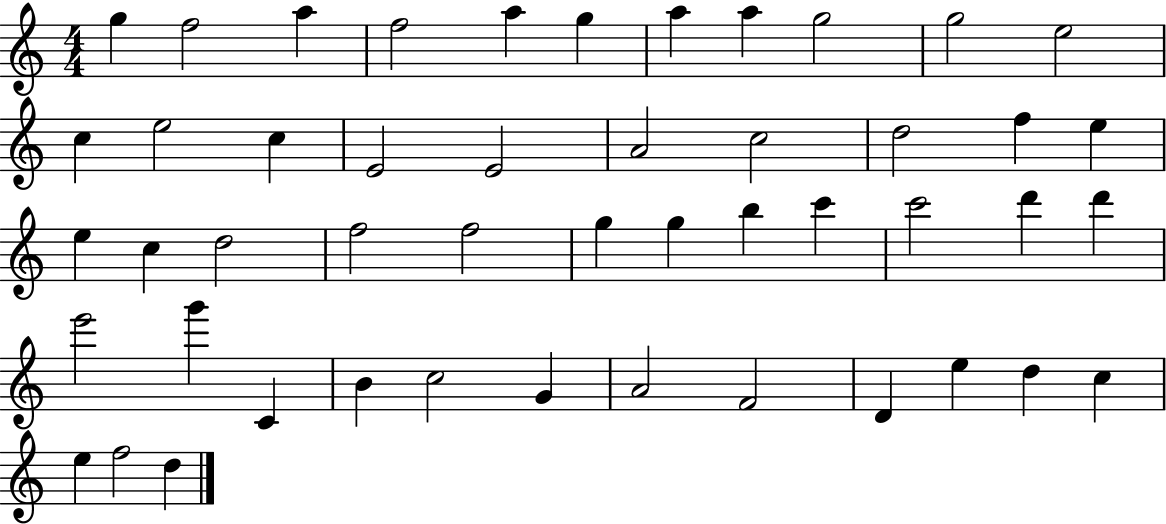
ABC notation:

X:1
T:
M:4/4
L:1/8
K:C
g2 f4 a2 | f4 a2 g2 | a2 a2 g4 | g4 e4 |
c2 e4 c2 | E4 E4 | A4 c4 | d4 f2 e2 |
e2 c2 d4 | f4 f4 | g2 g2 b2 c'2 | c'4 d'2 d'2 |
e'4 g'2 C2 | B2 c4 G2 | A4 F4 | D2 e2 d2 c2 |
e2 f4 d2 |]